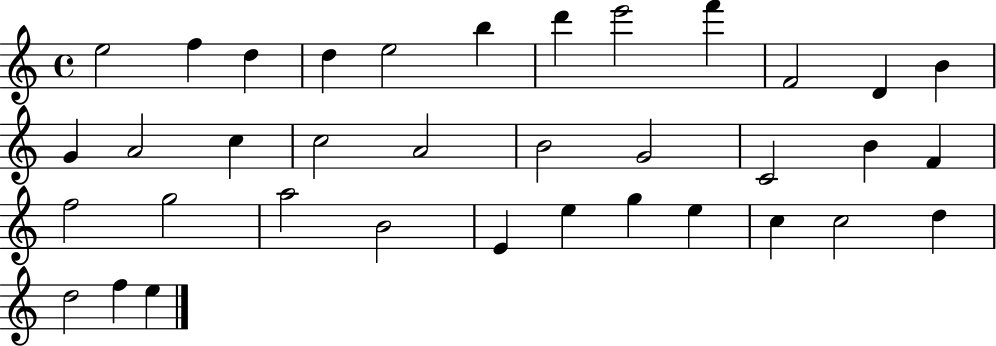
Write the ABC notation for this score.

X:1
T:
M:C
L:1/8
K:C
e4 f2 d2 | d2 e4 b2 | d'2 e'4 f'2 | F4 D2 B2 |
G2 A4 c2 | c4 A4 | B4 G4 | C4 B2 F2 |
f4 g4 | a4 B4 | E2 e2 g2 e2 | c2 c4 d2 |
d4 f2 e2 |]